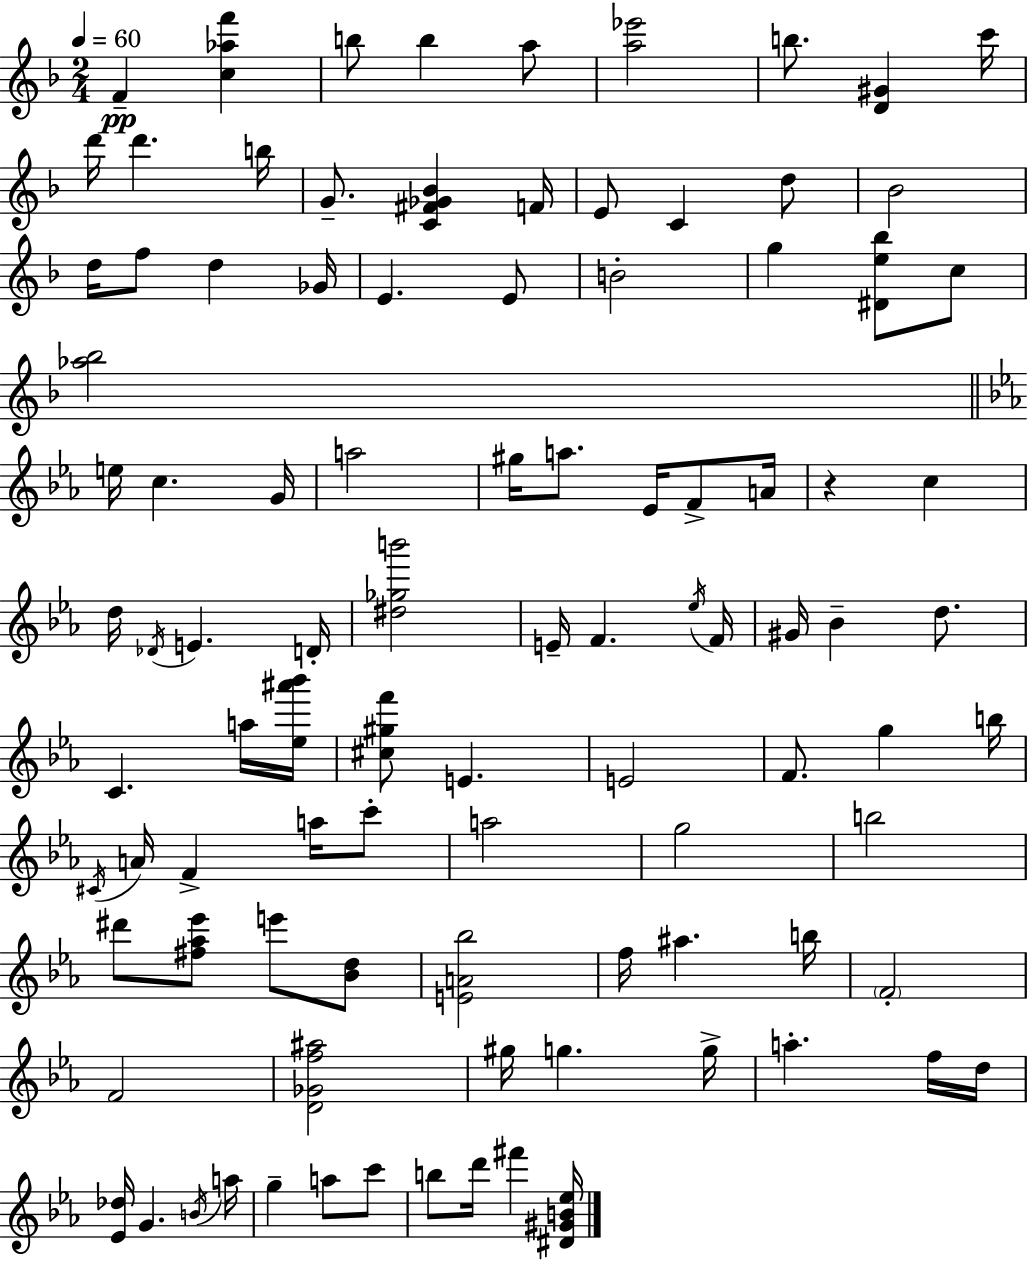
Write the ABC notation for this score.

X:1
T:
M:2/4
L:1/8
Q:1/4=60
K:F
!pp!!tenuto!F2 [c_af']2 | =b =b2 a | [a_e']4 | =b3/2 [D^G]2 c'/2 |
d'/2 d'3 =b/2 | !tenuto!G3/2 [C^F_GB]2 =F/2 | E C2 d | B4 |
d/2 f d2 _G/2 | E3 E | .=B4 | g2 [^Deb] c |
[_ab]4 ||
K:Eb
=e/2 c3 G/2 | =a4 | ^g/2 =a3/2 E/2 !accent!F =A/2 | z2 c2 |
d/2 {/_D/2} =E3 .=D/2 | [^d_g=b']4 | !tenuto!=E/2 F3 {/_e/2} F/2 | ^G/2 !tenuto!B2 d3/2 |
C3 =a/2 [e^a'b']/2 | [^c^gf'] =E3 | =E4 | F3/2 g2 =b/2 |
{/^C/2} =A/2 !accent!F2 =a/2 .=c' | =a4 | g4 | =b4 |
^d' [^fae'] =e' [B=d] | [=E=Ab]4 | f/2 ^a3 =b/2 | .F4 |
F4 | [D_Gf^a]4 | ^g/2 =g3 !accent!=g/2 | .=a3 f/2 d/2 |
[E_d]/2 G3 {/=B/2} =a/2 | !tenuto!g2 =a c' | =b d'/2 ^f'2 [^D^G=Be]/2 |]